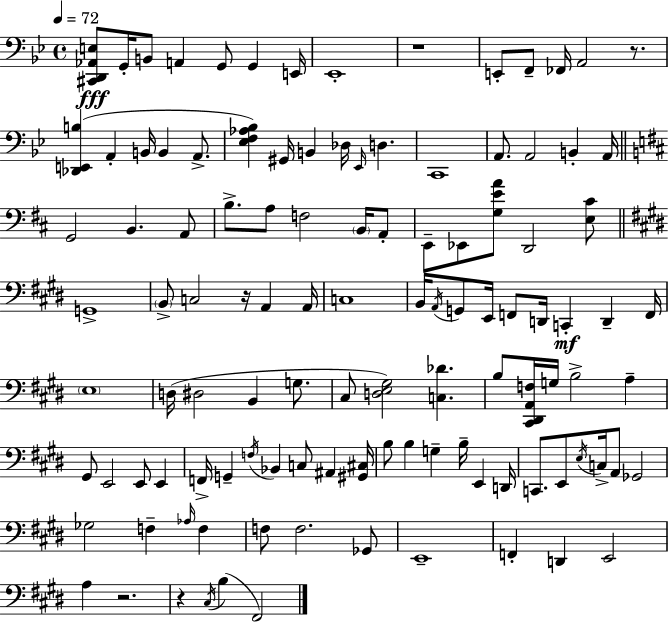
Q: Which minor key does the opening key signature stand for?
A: G minor